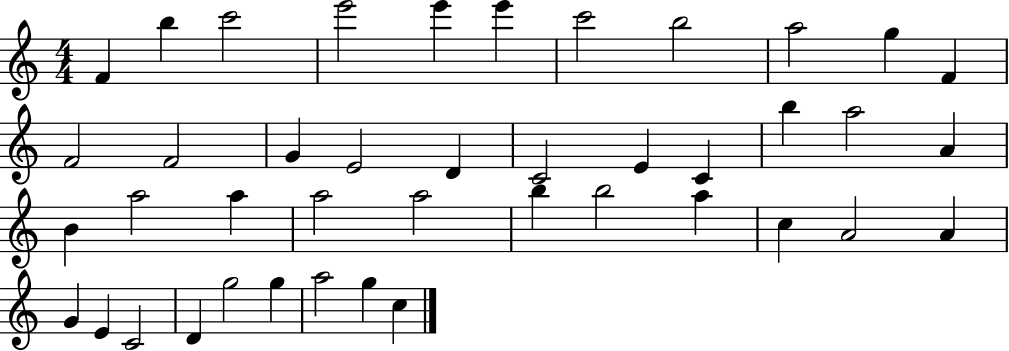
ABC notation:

X:1
T:
M:4/4
L:1/8
K:C
F2 b2 c'4 | e'4 e'2 e'2 | c'4 b4 | a4 g2 F2 |
F4 F4 | G2 E4 D2 | C4 E2 C2 | b2 a4 A2 |
B2 a4 a2 | a4 a4 | b2 b4 a2 | c2 A4 A2 |
G2 E2 C4 | D2 g4 g2 | a4 g2 c2 |]